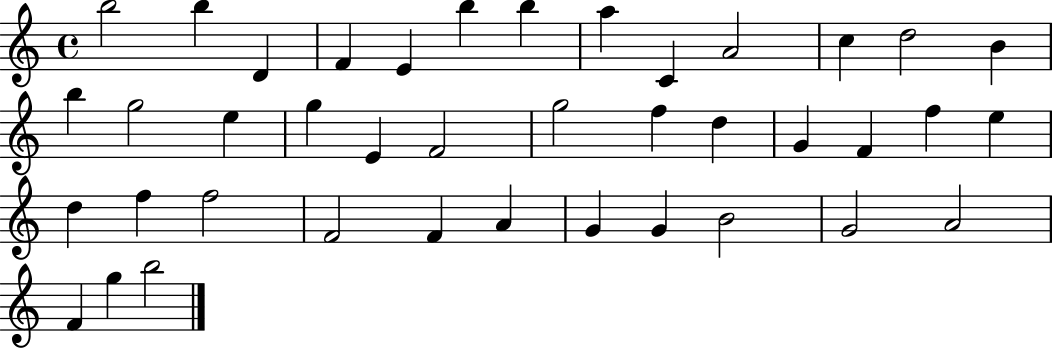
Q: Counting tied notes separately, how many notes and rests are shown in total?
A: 40